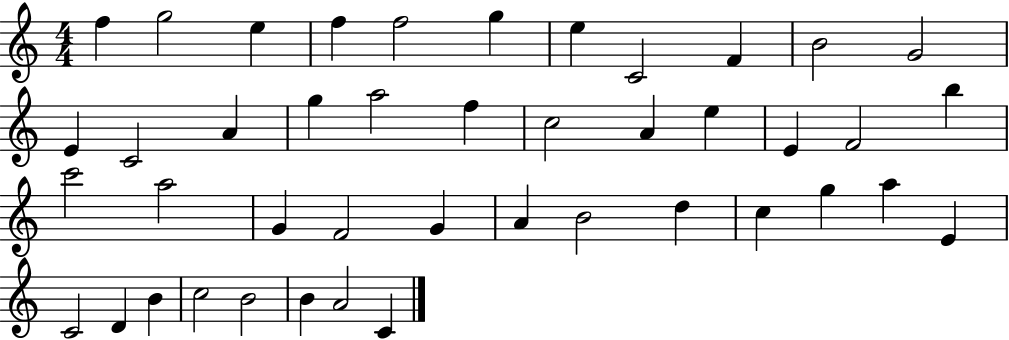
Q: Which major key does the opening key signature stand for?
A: C major